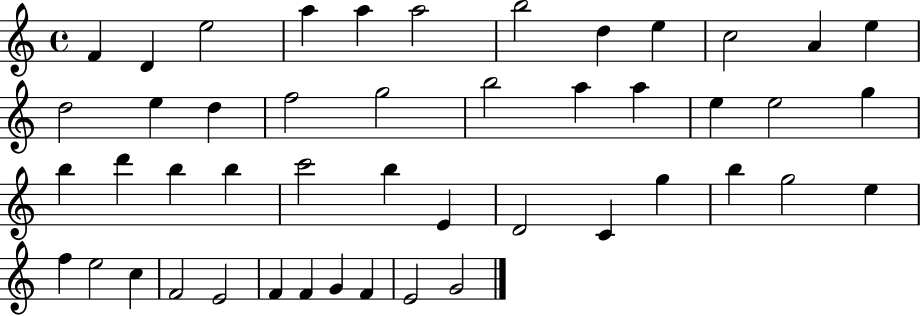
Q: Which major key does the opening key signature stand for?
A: C major